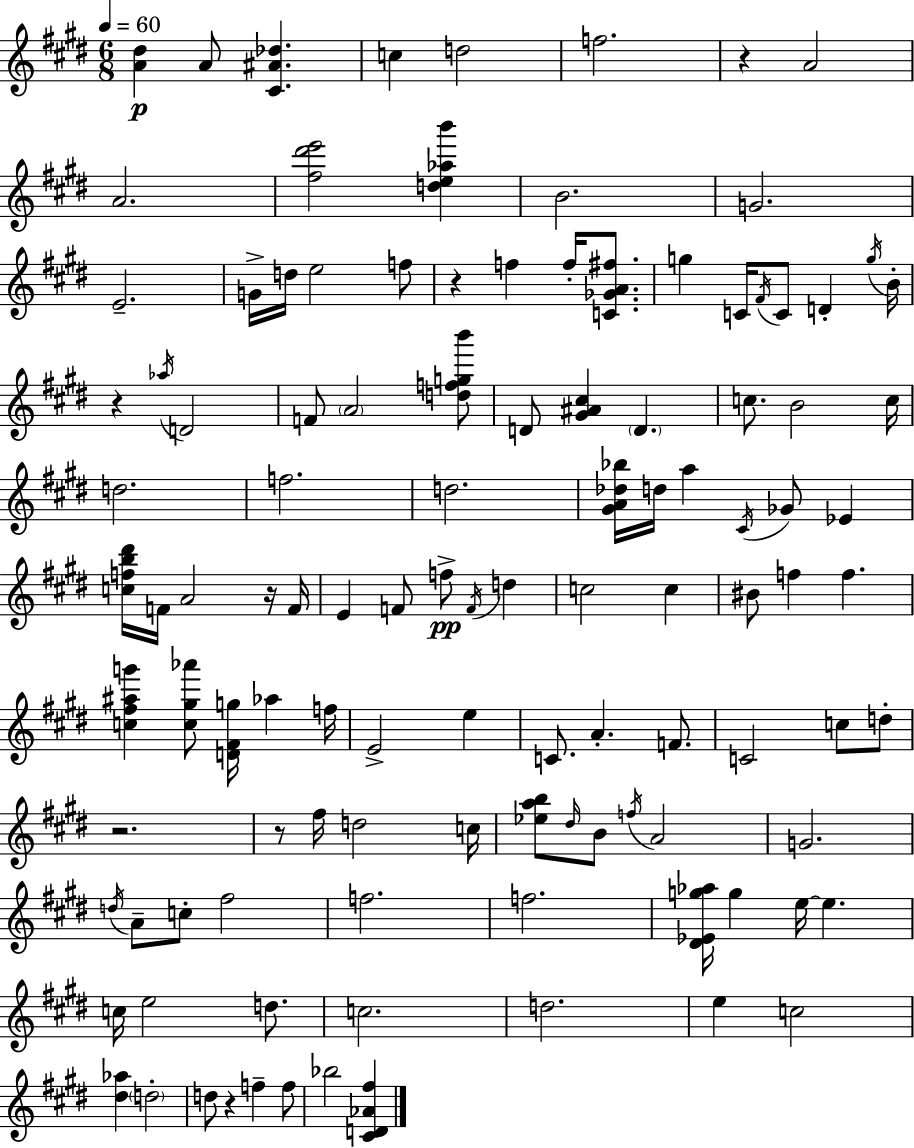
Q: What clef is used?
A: treble